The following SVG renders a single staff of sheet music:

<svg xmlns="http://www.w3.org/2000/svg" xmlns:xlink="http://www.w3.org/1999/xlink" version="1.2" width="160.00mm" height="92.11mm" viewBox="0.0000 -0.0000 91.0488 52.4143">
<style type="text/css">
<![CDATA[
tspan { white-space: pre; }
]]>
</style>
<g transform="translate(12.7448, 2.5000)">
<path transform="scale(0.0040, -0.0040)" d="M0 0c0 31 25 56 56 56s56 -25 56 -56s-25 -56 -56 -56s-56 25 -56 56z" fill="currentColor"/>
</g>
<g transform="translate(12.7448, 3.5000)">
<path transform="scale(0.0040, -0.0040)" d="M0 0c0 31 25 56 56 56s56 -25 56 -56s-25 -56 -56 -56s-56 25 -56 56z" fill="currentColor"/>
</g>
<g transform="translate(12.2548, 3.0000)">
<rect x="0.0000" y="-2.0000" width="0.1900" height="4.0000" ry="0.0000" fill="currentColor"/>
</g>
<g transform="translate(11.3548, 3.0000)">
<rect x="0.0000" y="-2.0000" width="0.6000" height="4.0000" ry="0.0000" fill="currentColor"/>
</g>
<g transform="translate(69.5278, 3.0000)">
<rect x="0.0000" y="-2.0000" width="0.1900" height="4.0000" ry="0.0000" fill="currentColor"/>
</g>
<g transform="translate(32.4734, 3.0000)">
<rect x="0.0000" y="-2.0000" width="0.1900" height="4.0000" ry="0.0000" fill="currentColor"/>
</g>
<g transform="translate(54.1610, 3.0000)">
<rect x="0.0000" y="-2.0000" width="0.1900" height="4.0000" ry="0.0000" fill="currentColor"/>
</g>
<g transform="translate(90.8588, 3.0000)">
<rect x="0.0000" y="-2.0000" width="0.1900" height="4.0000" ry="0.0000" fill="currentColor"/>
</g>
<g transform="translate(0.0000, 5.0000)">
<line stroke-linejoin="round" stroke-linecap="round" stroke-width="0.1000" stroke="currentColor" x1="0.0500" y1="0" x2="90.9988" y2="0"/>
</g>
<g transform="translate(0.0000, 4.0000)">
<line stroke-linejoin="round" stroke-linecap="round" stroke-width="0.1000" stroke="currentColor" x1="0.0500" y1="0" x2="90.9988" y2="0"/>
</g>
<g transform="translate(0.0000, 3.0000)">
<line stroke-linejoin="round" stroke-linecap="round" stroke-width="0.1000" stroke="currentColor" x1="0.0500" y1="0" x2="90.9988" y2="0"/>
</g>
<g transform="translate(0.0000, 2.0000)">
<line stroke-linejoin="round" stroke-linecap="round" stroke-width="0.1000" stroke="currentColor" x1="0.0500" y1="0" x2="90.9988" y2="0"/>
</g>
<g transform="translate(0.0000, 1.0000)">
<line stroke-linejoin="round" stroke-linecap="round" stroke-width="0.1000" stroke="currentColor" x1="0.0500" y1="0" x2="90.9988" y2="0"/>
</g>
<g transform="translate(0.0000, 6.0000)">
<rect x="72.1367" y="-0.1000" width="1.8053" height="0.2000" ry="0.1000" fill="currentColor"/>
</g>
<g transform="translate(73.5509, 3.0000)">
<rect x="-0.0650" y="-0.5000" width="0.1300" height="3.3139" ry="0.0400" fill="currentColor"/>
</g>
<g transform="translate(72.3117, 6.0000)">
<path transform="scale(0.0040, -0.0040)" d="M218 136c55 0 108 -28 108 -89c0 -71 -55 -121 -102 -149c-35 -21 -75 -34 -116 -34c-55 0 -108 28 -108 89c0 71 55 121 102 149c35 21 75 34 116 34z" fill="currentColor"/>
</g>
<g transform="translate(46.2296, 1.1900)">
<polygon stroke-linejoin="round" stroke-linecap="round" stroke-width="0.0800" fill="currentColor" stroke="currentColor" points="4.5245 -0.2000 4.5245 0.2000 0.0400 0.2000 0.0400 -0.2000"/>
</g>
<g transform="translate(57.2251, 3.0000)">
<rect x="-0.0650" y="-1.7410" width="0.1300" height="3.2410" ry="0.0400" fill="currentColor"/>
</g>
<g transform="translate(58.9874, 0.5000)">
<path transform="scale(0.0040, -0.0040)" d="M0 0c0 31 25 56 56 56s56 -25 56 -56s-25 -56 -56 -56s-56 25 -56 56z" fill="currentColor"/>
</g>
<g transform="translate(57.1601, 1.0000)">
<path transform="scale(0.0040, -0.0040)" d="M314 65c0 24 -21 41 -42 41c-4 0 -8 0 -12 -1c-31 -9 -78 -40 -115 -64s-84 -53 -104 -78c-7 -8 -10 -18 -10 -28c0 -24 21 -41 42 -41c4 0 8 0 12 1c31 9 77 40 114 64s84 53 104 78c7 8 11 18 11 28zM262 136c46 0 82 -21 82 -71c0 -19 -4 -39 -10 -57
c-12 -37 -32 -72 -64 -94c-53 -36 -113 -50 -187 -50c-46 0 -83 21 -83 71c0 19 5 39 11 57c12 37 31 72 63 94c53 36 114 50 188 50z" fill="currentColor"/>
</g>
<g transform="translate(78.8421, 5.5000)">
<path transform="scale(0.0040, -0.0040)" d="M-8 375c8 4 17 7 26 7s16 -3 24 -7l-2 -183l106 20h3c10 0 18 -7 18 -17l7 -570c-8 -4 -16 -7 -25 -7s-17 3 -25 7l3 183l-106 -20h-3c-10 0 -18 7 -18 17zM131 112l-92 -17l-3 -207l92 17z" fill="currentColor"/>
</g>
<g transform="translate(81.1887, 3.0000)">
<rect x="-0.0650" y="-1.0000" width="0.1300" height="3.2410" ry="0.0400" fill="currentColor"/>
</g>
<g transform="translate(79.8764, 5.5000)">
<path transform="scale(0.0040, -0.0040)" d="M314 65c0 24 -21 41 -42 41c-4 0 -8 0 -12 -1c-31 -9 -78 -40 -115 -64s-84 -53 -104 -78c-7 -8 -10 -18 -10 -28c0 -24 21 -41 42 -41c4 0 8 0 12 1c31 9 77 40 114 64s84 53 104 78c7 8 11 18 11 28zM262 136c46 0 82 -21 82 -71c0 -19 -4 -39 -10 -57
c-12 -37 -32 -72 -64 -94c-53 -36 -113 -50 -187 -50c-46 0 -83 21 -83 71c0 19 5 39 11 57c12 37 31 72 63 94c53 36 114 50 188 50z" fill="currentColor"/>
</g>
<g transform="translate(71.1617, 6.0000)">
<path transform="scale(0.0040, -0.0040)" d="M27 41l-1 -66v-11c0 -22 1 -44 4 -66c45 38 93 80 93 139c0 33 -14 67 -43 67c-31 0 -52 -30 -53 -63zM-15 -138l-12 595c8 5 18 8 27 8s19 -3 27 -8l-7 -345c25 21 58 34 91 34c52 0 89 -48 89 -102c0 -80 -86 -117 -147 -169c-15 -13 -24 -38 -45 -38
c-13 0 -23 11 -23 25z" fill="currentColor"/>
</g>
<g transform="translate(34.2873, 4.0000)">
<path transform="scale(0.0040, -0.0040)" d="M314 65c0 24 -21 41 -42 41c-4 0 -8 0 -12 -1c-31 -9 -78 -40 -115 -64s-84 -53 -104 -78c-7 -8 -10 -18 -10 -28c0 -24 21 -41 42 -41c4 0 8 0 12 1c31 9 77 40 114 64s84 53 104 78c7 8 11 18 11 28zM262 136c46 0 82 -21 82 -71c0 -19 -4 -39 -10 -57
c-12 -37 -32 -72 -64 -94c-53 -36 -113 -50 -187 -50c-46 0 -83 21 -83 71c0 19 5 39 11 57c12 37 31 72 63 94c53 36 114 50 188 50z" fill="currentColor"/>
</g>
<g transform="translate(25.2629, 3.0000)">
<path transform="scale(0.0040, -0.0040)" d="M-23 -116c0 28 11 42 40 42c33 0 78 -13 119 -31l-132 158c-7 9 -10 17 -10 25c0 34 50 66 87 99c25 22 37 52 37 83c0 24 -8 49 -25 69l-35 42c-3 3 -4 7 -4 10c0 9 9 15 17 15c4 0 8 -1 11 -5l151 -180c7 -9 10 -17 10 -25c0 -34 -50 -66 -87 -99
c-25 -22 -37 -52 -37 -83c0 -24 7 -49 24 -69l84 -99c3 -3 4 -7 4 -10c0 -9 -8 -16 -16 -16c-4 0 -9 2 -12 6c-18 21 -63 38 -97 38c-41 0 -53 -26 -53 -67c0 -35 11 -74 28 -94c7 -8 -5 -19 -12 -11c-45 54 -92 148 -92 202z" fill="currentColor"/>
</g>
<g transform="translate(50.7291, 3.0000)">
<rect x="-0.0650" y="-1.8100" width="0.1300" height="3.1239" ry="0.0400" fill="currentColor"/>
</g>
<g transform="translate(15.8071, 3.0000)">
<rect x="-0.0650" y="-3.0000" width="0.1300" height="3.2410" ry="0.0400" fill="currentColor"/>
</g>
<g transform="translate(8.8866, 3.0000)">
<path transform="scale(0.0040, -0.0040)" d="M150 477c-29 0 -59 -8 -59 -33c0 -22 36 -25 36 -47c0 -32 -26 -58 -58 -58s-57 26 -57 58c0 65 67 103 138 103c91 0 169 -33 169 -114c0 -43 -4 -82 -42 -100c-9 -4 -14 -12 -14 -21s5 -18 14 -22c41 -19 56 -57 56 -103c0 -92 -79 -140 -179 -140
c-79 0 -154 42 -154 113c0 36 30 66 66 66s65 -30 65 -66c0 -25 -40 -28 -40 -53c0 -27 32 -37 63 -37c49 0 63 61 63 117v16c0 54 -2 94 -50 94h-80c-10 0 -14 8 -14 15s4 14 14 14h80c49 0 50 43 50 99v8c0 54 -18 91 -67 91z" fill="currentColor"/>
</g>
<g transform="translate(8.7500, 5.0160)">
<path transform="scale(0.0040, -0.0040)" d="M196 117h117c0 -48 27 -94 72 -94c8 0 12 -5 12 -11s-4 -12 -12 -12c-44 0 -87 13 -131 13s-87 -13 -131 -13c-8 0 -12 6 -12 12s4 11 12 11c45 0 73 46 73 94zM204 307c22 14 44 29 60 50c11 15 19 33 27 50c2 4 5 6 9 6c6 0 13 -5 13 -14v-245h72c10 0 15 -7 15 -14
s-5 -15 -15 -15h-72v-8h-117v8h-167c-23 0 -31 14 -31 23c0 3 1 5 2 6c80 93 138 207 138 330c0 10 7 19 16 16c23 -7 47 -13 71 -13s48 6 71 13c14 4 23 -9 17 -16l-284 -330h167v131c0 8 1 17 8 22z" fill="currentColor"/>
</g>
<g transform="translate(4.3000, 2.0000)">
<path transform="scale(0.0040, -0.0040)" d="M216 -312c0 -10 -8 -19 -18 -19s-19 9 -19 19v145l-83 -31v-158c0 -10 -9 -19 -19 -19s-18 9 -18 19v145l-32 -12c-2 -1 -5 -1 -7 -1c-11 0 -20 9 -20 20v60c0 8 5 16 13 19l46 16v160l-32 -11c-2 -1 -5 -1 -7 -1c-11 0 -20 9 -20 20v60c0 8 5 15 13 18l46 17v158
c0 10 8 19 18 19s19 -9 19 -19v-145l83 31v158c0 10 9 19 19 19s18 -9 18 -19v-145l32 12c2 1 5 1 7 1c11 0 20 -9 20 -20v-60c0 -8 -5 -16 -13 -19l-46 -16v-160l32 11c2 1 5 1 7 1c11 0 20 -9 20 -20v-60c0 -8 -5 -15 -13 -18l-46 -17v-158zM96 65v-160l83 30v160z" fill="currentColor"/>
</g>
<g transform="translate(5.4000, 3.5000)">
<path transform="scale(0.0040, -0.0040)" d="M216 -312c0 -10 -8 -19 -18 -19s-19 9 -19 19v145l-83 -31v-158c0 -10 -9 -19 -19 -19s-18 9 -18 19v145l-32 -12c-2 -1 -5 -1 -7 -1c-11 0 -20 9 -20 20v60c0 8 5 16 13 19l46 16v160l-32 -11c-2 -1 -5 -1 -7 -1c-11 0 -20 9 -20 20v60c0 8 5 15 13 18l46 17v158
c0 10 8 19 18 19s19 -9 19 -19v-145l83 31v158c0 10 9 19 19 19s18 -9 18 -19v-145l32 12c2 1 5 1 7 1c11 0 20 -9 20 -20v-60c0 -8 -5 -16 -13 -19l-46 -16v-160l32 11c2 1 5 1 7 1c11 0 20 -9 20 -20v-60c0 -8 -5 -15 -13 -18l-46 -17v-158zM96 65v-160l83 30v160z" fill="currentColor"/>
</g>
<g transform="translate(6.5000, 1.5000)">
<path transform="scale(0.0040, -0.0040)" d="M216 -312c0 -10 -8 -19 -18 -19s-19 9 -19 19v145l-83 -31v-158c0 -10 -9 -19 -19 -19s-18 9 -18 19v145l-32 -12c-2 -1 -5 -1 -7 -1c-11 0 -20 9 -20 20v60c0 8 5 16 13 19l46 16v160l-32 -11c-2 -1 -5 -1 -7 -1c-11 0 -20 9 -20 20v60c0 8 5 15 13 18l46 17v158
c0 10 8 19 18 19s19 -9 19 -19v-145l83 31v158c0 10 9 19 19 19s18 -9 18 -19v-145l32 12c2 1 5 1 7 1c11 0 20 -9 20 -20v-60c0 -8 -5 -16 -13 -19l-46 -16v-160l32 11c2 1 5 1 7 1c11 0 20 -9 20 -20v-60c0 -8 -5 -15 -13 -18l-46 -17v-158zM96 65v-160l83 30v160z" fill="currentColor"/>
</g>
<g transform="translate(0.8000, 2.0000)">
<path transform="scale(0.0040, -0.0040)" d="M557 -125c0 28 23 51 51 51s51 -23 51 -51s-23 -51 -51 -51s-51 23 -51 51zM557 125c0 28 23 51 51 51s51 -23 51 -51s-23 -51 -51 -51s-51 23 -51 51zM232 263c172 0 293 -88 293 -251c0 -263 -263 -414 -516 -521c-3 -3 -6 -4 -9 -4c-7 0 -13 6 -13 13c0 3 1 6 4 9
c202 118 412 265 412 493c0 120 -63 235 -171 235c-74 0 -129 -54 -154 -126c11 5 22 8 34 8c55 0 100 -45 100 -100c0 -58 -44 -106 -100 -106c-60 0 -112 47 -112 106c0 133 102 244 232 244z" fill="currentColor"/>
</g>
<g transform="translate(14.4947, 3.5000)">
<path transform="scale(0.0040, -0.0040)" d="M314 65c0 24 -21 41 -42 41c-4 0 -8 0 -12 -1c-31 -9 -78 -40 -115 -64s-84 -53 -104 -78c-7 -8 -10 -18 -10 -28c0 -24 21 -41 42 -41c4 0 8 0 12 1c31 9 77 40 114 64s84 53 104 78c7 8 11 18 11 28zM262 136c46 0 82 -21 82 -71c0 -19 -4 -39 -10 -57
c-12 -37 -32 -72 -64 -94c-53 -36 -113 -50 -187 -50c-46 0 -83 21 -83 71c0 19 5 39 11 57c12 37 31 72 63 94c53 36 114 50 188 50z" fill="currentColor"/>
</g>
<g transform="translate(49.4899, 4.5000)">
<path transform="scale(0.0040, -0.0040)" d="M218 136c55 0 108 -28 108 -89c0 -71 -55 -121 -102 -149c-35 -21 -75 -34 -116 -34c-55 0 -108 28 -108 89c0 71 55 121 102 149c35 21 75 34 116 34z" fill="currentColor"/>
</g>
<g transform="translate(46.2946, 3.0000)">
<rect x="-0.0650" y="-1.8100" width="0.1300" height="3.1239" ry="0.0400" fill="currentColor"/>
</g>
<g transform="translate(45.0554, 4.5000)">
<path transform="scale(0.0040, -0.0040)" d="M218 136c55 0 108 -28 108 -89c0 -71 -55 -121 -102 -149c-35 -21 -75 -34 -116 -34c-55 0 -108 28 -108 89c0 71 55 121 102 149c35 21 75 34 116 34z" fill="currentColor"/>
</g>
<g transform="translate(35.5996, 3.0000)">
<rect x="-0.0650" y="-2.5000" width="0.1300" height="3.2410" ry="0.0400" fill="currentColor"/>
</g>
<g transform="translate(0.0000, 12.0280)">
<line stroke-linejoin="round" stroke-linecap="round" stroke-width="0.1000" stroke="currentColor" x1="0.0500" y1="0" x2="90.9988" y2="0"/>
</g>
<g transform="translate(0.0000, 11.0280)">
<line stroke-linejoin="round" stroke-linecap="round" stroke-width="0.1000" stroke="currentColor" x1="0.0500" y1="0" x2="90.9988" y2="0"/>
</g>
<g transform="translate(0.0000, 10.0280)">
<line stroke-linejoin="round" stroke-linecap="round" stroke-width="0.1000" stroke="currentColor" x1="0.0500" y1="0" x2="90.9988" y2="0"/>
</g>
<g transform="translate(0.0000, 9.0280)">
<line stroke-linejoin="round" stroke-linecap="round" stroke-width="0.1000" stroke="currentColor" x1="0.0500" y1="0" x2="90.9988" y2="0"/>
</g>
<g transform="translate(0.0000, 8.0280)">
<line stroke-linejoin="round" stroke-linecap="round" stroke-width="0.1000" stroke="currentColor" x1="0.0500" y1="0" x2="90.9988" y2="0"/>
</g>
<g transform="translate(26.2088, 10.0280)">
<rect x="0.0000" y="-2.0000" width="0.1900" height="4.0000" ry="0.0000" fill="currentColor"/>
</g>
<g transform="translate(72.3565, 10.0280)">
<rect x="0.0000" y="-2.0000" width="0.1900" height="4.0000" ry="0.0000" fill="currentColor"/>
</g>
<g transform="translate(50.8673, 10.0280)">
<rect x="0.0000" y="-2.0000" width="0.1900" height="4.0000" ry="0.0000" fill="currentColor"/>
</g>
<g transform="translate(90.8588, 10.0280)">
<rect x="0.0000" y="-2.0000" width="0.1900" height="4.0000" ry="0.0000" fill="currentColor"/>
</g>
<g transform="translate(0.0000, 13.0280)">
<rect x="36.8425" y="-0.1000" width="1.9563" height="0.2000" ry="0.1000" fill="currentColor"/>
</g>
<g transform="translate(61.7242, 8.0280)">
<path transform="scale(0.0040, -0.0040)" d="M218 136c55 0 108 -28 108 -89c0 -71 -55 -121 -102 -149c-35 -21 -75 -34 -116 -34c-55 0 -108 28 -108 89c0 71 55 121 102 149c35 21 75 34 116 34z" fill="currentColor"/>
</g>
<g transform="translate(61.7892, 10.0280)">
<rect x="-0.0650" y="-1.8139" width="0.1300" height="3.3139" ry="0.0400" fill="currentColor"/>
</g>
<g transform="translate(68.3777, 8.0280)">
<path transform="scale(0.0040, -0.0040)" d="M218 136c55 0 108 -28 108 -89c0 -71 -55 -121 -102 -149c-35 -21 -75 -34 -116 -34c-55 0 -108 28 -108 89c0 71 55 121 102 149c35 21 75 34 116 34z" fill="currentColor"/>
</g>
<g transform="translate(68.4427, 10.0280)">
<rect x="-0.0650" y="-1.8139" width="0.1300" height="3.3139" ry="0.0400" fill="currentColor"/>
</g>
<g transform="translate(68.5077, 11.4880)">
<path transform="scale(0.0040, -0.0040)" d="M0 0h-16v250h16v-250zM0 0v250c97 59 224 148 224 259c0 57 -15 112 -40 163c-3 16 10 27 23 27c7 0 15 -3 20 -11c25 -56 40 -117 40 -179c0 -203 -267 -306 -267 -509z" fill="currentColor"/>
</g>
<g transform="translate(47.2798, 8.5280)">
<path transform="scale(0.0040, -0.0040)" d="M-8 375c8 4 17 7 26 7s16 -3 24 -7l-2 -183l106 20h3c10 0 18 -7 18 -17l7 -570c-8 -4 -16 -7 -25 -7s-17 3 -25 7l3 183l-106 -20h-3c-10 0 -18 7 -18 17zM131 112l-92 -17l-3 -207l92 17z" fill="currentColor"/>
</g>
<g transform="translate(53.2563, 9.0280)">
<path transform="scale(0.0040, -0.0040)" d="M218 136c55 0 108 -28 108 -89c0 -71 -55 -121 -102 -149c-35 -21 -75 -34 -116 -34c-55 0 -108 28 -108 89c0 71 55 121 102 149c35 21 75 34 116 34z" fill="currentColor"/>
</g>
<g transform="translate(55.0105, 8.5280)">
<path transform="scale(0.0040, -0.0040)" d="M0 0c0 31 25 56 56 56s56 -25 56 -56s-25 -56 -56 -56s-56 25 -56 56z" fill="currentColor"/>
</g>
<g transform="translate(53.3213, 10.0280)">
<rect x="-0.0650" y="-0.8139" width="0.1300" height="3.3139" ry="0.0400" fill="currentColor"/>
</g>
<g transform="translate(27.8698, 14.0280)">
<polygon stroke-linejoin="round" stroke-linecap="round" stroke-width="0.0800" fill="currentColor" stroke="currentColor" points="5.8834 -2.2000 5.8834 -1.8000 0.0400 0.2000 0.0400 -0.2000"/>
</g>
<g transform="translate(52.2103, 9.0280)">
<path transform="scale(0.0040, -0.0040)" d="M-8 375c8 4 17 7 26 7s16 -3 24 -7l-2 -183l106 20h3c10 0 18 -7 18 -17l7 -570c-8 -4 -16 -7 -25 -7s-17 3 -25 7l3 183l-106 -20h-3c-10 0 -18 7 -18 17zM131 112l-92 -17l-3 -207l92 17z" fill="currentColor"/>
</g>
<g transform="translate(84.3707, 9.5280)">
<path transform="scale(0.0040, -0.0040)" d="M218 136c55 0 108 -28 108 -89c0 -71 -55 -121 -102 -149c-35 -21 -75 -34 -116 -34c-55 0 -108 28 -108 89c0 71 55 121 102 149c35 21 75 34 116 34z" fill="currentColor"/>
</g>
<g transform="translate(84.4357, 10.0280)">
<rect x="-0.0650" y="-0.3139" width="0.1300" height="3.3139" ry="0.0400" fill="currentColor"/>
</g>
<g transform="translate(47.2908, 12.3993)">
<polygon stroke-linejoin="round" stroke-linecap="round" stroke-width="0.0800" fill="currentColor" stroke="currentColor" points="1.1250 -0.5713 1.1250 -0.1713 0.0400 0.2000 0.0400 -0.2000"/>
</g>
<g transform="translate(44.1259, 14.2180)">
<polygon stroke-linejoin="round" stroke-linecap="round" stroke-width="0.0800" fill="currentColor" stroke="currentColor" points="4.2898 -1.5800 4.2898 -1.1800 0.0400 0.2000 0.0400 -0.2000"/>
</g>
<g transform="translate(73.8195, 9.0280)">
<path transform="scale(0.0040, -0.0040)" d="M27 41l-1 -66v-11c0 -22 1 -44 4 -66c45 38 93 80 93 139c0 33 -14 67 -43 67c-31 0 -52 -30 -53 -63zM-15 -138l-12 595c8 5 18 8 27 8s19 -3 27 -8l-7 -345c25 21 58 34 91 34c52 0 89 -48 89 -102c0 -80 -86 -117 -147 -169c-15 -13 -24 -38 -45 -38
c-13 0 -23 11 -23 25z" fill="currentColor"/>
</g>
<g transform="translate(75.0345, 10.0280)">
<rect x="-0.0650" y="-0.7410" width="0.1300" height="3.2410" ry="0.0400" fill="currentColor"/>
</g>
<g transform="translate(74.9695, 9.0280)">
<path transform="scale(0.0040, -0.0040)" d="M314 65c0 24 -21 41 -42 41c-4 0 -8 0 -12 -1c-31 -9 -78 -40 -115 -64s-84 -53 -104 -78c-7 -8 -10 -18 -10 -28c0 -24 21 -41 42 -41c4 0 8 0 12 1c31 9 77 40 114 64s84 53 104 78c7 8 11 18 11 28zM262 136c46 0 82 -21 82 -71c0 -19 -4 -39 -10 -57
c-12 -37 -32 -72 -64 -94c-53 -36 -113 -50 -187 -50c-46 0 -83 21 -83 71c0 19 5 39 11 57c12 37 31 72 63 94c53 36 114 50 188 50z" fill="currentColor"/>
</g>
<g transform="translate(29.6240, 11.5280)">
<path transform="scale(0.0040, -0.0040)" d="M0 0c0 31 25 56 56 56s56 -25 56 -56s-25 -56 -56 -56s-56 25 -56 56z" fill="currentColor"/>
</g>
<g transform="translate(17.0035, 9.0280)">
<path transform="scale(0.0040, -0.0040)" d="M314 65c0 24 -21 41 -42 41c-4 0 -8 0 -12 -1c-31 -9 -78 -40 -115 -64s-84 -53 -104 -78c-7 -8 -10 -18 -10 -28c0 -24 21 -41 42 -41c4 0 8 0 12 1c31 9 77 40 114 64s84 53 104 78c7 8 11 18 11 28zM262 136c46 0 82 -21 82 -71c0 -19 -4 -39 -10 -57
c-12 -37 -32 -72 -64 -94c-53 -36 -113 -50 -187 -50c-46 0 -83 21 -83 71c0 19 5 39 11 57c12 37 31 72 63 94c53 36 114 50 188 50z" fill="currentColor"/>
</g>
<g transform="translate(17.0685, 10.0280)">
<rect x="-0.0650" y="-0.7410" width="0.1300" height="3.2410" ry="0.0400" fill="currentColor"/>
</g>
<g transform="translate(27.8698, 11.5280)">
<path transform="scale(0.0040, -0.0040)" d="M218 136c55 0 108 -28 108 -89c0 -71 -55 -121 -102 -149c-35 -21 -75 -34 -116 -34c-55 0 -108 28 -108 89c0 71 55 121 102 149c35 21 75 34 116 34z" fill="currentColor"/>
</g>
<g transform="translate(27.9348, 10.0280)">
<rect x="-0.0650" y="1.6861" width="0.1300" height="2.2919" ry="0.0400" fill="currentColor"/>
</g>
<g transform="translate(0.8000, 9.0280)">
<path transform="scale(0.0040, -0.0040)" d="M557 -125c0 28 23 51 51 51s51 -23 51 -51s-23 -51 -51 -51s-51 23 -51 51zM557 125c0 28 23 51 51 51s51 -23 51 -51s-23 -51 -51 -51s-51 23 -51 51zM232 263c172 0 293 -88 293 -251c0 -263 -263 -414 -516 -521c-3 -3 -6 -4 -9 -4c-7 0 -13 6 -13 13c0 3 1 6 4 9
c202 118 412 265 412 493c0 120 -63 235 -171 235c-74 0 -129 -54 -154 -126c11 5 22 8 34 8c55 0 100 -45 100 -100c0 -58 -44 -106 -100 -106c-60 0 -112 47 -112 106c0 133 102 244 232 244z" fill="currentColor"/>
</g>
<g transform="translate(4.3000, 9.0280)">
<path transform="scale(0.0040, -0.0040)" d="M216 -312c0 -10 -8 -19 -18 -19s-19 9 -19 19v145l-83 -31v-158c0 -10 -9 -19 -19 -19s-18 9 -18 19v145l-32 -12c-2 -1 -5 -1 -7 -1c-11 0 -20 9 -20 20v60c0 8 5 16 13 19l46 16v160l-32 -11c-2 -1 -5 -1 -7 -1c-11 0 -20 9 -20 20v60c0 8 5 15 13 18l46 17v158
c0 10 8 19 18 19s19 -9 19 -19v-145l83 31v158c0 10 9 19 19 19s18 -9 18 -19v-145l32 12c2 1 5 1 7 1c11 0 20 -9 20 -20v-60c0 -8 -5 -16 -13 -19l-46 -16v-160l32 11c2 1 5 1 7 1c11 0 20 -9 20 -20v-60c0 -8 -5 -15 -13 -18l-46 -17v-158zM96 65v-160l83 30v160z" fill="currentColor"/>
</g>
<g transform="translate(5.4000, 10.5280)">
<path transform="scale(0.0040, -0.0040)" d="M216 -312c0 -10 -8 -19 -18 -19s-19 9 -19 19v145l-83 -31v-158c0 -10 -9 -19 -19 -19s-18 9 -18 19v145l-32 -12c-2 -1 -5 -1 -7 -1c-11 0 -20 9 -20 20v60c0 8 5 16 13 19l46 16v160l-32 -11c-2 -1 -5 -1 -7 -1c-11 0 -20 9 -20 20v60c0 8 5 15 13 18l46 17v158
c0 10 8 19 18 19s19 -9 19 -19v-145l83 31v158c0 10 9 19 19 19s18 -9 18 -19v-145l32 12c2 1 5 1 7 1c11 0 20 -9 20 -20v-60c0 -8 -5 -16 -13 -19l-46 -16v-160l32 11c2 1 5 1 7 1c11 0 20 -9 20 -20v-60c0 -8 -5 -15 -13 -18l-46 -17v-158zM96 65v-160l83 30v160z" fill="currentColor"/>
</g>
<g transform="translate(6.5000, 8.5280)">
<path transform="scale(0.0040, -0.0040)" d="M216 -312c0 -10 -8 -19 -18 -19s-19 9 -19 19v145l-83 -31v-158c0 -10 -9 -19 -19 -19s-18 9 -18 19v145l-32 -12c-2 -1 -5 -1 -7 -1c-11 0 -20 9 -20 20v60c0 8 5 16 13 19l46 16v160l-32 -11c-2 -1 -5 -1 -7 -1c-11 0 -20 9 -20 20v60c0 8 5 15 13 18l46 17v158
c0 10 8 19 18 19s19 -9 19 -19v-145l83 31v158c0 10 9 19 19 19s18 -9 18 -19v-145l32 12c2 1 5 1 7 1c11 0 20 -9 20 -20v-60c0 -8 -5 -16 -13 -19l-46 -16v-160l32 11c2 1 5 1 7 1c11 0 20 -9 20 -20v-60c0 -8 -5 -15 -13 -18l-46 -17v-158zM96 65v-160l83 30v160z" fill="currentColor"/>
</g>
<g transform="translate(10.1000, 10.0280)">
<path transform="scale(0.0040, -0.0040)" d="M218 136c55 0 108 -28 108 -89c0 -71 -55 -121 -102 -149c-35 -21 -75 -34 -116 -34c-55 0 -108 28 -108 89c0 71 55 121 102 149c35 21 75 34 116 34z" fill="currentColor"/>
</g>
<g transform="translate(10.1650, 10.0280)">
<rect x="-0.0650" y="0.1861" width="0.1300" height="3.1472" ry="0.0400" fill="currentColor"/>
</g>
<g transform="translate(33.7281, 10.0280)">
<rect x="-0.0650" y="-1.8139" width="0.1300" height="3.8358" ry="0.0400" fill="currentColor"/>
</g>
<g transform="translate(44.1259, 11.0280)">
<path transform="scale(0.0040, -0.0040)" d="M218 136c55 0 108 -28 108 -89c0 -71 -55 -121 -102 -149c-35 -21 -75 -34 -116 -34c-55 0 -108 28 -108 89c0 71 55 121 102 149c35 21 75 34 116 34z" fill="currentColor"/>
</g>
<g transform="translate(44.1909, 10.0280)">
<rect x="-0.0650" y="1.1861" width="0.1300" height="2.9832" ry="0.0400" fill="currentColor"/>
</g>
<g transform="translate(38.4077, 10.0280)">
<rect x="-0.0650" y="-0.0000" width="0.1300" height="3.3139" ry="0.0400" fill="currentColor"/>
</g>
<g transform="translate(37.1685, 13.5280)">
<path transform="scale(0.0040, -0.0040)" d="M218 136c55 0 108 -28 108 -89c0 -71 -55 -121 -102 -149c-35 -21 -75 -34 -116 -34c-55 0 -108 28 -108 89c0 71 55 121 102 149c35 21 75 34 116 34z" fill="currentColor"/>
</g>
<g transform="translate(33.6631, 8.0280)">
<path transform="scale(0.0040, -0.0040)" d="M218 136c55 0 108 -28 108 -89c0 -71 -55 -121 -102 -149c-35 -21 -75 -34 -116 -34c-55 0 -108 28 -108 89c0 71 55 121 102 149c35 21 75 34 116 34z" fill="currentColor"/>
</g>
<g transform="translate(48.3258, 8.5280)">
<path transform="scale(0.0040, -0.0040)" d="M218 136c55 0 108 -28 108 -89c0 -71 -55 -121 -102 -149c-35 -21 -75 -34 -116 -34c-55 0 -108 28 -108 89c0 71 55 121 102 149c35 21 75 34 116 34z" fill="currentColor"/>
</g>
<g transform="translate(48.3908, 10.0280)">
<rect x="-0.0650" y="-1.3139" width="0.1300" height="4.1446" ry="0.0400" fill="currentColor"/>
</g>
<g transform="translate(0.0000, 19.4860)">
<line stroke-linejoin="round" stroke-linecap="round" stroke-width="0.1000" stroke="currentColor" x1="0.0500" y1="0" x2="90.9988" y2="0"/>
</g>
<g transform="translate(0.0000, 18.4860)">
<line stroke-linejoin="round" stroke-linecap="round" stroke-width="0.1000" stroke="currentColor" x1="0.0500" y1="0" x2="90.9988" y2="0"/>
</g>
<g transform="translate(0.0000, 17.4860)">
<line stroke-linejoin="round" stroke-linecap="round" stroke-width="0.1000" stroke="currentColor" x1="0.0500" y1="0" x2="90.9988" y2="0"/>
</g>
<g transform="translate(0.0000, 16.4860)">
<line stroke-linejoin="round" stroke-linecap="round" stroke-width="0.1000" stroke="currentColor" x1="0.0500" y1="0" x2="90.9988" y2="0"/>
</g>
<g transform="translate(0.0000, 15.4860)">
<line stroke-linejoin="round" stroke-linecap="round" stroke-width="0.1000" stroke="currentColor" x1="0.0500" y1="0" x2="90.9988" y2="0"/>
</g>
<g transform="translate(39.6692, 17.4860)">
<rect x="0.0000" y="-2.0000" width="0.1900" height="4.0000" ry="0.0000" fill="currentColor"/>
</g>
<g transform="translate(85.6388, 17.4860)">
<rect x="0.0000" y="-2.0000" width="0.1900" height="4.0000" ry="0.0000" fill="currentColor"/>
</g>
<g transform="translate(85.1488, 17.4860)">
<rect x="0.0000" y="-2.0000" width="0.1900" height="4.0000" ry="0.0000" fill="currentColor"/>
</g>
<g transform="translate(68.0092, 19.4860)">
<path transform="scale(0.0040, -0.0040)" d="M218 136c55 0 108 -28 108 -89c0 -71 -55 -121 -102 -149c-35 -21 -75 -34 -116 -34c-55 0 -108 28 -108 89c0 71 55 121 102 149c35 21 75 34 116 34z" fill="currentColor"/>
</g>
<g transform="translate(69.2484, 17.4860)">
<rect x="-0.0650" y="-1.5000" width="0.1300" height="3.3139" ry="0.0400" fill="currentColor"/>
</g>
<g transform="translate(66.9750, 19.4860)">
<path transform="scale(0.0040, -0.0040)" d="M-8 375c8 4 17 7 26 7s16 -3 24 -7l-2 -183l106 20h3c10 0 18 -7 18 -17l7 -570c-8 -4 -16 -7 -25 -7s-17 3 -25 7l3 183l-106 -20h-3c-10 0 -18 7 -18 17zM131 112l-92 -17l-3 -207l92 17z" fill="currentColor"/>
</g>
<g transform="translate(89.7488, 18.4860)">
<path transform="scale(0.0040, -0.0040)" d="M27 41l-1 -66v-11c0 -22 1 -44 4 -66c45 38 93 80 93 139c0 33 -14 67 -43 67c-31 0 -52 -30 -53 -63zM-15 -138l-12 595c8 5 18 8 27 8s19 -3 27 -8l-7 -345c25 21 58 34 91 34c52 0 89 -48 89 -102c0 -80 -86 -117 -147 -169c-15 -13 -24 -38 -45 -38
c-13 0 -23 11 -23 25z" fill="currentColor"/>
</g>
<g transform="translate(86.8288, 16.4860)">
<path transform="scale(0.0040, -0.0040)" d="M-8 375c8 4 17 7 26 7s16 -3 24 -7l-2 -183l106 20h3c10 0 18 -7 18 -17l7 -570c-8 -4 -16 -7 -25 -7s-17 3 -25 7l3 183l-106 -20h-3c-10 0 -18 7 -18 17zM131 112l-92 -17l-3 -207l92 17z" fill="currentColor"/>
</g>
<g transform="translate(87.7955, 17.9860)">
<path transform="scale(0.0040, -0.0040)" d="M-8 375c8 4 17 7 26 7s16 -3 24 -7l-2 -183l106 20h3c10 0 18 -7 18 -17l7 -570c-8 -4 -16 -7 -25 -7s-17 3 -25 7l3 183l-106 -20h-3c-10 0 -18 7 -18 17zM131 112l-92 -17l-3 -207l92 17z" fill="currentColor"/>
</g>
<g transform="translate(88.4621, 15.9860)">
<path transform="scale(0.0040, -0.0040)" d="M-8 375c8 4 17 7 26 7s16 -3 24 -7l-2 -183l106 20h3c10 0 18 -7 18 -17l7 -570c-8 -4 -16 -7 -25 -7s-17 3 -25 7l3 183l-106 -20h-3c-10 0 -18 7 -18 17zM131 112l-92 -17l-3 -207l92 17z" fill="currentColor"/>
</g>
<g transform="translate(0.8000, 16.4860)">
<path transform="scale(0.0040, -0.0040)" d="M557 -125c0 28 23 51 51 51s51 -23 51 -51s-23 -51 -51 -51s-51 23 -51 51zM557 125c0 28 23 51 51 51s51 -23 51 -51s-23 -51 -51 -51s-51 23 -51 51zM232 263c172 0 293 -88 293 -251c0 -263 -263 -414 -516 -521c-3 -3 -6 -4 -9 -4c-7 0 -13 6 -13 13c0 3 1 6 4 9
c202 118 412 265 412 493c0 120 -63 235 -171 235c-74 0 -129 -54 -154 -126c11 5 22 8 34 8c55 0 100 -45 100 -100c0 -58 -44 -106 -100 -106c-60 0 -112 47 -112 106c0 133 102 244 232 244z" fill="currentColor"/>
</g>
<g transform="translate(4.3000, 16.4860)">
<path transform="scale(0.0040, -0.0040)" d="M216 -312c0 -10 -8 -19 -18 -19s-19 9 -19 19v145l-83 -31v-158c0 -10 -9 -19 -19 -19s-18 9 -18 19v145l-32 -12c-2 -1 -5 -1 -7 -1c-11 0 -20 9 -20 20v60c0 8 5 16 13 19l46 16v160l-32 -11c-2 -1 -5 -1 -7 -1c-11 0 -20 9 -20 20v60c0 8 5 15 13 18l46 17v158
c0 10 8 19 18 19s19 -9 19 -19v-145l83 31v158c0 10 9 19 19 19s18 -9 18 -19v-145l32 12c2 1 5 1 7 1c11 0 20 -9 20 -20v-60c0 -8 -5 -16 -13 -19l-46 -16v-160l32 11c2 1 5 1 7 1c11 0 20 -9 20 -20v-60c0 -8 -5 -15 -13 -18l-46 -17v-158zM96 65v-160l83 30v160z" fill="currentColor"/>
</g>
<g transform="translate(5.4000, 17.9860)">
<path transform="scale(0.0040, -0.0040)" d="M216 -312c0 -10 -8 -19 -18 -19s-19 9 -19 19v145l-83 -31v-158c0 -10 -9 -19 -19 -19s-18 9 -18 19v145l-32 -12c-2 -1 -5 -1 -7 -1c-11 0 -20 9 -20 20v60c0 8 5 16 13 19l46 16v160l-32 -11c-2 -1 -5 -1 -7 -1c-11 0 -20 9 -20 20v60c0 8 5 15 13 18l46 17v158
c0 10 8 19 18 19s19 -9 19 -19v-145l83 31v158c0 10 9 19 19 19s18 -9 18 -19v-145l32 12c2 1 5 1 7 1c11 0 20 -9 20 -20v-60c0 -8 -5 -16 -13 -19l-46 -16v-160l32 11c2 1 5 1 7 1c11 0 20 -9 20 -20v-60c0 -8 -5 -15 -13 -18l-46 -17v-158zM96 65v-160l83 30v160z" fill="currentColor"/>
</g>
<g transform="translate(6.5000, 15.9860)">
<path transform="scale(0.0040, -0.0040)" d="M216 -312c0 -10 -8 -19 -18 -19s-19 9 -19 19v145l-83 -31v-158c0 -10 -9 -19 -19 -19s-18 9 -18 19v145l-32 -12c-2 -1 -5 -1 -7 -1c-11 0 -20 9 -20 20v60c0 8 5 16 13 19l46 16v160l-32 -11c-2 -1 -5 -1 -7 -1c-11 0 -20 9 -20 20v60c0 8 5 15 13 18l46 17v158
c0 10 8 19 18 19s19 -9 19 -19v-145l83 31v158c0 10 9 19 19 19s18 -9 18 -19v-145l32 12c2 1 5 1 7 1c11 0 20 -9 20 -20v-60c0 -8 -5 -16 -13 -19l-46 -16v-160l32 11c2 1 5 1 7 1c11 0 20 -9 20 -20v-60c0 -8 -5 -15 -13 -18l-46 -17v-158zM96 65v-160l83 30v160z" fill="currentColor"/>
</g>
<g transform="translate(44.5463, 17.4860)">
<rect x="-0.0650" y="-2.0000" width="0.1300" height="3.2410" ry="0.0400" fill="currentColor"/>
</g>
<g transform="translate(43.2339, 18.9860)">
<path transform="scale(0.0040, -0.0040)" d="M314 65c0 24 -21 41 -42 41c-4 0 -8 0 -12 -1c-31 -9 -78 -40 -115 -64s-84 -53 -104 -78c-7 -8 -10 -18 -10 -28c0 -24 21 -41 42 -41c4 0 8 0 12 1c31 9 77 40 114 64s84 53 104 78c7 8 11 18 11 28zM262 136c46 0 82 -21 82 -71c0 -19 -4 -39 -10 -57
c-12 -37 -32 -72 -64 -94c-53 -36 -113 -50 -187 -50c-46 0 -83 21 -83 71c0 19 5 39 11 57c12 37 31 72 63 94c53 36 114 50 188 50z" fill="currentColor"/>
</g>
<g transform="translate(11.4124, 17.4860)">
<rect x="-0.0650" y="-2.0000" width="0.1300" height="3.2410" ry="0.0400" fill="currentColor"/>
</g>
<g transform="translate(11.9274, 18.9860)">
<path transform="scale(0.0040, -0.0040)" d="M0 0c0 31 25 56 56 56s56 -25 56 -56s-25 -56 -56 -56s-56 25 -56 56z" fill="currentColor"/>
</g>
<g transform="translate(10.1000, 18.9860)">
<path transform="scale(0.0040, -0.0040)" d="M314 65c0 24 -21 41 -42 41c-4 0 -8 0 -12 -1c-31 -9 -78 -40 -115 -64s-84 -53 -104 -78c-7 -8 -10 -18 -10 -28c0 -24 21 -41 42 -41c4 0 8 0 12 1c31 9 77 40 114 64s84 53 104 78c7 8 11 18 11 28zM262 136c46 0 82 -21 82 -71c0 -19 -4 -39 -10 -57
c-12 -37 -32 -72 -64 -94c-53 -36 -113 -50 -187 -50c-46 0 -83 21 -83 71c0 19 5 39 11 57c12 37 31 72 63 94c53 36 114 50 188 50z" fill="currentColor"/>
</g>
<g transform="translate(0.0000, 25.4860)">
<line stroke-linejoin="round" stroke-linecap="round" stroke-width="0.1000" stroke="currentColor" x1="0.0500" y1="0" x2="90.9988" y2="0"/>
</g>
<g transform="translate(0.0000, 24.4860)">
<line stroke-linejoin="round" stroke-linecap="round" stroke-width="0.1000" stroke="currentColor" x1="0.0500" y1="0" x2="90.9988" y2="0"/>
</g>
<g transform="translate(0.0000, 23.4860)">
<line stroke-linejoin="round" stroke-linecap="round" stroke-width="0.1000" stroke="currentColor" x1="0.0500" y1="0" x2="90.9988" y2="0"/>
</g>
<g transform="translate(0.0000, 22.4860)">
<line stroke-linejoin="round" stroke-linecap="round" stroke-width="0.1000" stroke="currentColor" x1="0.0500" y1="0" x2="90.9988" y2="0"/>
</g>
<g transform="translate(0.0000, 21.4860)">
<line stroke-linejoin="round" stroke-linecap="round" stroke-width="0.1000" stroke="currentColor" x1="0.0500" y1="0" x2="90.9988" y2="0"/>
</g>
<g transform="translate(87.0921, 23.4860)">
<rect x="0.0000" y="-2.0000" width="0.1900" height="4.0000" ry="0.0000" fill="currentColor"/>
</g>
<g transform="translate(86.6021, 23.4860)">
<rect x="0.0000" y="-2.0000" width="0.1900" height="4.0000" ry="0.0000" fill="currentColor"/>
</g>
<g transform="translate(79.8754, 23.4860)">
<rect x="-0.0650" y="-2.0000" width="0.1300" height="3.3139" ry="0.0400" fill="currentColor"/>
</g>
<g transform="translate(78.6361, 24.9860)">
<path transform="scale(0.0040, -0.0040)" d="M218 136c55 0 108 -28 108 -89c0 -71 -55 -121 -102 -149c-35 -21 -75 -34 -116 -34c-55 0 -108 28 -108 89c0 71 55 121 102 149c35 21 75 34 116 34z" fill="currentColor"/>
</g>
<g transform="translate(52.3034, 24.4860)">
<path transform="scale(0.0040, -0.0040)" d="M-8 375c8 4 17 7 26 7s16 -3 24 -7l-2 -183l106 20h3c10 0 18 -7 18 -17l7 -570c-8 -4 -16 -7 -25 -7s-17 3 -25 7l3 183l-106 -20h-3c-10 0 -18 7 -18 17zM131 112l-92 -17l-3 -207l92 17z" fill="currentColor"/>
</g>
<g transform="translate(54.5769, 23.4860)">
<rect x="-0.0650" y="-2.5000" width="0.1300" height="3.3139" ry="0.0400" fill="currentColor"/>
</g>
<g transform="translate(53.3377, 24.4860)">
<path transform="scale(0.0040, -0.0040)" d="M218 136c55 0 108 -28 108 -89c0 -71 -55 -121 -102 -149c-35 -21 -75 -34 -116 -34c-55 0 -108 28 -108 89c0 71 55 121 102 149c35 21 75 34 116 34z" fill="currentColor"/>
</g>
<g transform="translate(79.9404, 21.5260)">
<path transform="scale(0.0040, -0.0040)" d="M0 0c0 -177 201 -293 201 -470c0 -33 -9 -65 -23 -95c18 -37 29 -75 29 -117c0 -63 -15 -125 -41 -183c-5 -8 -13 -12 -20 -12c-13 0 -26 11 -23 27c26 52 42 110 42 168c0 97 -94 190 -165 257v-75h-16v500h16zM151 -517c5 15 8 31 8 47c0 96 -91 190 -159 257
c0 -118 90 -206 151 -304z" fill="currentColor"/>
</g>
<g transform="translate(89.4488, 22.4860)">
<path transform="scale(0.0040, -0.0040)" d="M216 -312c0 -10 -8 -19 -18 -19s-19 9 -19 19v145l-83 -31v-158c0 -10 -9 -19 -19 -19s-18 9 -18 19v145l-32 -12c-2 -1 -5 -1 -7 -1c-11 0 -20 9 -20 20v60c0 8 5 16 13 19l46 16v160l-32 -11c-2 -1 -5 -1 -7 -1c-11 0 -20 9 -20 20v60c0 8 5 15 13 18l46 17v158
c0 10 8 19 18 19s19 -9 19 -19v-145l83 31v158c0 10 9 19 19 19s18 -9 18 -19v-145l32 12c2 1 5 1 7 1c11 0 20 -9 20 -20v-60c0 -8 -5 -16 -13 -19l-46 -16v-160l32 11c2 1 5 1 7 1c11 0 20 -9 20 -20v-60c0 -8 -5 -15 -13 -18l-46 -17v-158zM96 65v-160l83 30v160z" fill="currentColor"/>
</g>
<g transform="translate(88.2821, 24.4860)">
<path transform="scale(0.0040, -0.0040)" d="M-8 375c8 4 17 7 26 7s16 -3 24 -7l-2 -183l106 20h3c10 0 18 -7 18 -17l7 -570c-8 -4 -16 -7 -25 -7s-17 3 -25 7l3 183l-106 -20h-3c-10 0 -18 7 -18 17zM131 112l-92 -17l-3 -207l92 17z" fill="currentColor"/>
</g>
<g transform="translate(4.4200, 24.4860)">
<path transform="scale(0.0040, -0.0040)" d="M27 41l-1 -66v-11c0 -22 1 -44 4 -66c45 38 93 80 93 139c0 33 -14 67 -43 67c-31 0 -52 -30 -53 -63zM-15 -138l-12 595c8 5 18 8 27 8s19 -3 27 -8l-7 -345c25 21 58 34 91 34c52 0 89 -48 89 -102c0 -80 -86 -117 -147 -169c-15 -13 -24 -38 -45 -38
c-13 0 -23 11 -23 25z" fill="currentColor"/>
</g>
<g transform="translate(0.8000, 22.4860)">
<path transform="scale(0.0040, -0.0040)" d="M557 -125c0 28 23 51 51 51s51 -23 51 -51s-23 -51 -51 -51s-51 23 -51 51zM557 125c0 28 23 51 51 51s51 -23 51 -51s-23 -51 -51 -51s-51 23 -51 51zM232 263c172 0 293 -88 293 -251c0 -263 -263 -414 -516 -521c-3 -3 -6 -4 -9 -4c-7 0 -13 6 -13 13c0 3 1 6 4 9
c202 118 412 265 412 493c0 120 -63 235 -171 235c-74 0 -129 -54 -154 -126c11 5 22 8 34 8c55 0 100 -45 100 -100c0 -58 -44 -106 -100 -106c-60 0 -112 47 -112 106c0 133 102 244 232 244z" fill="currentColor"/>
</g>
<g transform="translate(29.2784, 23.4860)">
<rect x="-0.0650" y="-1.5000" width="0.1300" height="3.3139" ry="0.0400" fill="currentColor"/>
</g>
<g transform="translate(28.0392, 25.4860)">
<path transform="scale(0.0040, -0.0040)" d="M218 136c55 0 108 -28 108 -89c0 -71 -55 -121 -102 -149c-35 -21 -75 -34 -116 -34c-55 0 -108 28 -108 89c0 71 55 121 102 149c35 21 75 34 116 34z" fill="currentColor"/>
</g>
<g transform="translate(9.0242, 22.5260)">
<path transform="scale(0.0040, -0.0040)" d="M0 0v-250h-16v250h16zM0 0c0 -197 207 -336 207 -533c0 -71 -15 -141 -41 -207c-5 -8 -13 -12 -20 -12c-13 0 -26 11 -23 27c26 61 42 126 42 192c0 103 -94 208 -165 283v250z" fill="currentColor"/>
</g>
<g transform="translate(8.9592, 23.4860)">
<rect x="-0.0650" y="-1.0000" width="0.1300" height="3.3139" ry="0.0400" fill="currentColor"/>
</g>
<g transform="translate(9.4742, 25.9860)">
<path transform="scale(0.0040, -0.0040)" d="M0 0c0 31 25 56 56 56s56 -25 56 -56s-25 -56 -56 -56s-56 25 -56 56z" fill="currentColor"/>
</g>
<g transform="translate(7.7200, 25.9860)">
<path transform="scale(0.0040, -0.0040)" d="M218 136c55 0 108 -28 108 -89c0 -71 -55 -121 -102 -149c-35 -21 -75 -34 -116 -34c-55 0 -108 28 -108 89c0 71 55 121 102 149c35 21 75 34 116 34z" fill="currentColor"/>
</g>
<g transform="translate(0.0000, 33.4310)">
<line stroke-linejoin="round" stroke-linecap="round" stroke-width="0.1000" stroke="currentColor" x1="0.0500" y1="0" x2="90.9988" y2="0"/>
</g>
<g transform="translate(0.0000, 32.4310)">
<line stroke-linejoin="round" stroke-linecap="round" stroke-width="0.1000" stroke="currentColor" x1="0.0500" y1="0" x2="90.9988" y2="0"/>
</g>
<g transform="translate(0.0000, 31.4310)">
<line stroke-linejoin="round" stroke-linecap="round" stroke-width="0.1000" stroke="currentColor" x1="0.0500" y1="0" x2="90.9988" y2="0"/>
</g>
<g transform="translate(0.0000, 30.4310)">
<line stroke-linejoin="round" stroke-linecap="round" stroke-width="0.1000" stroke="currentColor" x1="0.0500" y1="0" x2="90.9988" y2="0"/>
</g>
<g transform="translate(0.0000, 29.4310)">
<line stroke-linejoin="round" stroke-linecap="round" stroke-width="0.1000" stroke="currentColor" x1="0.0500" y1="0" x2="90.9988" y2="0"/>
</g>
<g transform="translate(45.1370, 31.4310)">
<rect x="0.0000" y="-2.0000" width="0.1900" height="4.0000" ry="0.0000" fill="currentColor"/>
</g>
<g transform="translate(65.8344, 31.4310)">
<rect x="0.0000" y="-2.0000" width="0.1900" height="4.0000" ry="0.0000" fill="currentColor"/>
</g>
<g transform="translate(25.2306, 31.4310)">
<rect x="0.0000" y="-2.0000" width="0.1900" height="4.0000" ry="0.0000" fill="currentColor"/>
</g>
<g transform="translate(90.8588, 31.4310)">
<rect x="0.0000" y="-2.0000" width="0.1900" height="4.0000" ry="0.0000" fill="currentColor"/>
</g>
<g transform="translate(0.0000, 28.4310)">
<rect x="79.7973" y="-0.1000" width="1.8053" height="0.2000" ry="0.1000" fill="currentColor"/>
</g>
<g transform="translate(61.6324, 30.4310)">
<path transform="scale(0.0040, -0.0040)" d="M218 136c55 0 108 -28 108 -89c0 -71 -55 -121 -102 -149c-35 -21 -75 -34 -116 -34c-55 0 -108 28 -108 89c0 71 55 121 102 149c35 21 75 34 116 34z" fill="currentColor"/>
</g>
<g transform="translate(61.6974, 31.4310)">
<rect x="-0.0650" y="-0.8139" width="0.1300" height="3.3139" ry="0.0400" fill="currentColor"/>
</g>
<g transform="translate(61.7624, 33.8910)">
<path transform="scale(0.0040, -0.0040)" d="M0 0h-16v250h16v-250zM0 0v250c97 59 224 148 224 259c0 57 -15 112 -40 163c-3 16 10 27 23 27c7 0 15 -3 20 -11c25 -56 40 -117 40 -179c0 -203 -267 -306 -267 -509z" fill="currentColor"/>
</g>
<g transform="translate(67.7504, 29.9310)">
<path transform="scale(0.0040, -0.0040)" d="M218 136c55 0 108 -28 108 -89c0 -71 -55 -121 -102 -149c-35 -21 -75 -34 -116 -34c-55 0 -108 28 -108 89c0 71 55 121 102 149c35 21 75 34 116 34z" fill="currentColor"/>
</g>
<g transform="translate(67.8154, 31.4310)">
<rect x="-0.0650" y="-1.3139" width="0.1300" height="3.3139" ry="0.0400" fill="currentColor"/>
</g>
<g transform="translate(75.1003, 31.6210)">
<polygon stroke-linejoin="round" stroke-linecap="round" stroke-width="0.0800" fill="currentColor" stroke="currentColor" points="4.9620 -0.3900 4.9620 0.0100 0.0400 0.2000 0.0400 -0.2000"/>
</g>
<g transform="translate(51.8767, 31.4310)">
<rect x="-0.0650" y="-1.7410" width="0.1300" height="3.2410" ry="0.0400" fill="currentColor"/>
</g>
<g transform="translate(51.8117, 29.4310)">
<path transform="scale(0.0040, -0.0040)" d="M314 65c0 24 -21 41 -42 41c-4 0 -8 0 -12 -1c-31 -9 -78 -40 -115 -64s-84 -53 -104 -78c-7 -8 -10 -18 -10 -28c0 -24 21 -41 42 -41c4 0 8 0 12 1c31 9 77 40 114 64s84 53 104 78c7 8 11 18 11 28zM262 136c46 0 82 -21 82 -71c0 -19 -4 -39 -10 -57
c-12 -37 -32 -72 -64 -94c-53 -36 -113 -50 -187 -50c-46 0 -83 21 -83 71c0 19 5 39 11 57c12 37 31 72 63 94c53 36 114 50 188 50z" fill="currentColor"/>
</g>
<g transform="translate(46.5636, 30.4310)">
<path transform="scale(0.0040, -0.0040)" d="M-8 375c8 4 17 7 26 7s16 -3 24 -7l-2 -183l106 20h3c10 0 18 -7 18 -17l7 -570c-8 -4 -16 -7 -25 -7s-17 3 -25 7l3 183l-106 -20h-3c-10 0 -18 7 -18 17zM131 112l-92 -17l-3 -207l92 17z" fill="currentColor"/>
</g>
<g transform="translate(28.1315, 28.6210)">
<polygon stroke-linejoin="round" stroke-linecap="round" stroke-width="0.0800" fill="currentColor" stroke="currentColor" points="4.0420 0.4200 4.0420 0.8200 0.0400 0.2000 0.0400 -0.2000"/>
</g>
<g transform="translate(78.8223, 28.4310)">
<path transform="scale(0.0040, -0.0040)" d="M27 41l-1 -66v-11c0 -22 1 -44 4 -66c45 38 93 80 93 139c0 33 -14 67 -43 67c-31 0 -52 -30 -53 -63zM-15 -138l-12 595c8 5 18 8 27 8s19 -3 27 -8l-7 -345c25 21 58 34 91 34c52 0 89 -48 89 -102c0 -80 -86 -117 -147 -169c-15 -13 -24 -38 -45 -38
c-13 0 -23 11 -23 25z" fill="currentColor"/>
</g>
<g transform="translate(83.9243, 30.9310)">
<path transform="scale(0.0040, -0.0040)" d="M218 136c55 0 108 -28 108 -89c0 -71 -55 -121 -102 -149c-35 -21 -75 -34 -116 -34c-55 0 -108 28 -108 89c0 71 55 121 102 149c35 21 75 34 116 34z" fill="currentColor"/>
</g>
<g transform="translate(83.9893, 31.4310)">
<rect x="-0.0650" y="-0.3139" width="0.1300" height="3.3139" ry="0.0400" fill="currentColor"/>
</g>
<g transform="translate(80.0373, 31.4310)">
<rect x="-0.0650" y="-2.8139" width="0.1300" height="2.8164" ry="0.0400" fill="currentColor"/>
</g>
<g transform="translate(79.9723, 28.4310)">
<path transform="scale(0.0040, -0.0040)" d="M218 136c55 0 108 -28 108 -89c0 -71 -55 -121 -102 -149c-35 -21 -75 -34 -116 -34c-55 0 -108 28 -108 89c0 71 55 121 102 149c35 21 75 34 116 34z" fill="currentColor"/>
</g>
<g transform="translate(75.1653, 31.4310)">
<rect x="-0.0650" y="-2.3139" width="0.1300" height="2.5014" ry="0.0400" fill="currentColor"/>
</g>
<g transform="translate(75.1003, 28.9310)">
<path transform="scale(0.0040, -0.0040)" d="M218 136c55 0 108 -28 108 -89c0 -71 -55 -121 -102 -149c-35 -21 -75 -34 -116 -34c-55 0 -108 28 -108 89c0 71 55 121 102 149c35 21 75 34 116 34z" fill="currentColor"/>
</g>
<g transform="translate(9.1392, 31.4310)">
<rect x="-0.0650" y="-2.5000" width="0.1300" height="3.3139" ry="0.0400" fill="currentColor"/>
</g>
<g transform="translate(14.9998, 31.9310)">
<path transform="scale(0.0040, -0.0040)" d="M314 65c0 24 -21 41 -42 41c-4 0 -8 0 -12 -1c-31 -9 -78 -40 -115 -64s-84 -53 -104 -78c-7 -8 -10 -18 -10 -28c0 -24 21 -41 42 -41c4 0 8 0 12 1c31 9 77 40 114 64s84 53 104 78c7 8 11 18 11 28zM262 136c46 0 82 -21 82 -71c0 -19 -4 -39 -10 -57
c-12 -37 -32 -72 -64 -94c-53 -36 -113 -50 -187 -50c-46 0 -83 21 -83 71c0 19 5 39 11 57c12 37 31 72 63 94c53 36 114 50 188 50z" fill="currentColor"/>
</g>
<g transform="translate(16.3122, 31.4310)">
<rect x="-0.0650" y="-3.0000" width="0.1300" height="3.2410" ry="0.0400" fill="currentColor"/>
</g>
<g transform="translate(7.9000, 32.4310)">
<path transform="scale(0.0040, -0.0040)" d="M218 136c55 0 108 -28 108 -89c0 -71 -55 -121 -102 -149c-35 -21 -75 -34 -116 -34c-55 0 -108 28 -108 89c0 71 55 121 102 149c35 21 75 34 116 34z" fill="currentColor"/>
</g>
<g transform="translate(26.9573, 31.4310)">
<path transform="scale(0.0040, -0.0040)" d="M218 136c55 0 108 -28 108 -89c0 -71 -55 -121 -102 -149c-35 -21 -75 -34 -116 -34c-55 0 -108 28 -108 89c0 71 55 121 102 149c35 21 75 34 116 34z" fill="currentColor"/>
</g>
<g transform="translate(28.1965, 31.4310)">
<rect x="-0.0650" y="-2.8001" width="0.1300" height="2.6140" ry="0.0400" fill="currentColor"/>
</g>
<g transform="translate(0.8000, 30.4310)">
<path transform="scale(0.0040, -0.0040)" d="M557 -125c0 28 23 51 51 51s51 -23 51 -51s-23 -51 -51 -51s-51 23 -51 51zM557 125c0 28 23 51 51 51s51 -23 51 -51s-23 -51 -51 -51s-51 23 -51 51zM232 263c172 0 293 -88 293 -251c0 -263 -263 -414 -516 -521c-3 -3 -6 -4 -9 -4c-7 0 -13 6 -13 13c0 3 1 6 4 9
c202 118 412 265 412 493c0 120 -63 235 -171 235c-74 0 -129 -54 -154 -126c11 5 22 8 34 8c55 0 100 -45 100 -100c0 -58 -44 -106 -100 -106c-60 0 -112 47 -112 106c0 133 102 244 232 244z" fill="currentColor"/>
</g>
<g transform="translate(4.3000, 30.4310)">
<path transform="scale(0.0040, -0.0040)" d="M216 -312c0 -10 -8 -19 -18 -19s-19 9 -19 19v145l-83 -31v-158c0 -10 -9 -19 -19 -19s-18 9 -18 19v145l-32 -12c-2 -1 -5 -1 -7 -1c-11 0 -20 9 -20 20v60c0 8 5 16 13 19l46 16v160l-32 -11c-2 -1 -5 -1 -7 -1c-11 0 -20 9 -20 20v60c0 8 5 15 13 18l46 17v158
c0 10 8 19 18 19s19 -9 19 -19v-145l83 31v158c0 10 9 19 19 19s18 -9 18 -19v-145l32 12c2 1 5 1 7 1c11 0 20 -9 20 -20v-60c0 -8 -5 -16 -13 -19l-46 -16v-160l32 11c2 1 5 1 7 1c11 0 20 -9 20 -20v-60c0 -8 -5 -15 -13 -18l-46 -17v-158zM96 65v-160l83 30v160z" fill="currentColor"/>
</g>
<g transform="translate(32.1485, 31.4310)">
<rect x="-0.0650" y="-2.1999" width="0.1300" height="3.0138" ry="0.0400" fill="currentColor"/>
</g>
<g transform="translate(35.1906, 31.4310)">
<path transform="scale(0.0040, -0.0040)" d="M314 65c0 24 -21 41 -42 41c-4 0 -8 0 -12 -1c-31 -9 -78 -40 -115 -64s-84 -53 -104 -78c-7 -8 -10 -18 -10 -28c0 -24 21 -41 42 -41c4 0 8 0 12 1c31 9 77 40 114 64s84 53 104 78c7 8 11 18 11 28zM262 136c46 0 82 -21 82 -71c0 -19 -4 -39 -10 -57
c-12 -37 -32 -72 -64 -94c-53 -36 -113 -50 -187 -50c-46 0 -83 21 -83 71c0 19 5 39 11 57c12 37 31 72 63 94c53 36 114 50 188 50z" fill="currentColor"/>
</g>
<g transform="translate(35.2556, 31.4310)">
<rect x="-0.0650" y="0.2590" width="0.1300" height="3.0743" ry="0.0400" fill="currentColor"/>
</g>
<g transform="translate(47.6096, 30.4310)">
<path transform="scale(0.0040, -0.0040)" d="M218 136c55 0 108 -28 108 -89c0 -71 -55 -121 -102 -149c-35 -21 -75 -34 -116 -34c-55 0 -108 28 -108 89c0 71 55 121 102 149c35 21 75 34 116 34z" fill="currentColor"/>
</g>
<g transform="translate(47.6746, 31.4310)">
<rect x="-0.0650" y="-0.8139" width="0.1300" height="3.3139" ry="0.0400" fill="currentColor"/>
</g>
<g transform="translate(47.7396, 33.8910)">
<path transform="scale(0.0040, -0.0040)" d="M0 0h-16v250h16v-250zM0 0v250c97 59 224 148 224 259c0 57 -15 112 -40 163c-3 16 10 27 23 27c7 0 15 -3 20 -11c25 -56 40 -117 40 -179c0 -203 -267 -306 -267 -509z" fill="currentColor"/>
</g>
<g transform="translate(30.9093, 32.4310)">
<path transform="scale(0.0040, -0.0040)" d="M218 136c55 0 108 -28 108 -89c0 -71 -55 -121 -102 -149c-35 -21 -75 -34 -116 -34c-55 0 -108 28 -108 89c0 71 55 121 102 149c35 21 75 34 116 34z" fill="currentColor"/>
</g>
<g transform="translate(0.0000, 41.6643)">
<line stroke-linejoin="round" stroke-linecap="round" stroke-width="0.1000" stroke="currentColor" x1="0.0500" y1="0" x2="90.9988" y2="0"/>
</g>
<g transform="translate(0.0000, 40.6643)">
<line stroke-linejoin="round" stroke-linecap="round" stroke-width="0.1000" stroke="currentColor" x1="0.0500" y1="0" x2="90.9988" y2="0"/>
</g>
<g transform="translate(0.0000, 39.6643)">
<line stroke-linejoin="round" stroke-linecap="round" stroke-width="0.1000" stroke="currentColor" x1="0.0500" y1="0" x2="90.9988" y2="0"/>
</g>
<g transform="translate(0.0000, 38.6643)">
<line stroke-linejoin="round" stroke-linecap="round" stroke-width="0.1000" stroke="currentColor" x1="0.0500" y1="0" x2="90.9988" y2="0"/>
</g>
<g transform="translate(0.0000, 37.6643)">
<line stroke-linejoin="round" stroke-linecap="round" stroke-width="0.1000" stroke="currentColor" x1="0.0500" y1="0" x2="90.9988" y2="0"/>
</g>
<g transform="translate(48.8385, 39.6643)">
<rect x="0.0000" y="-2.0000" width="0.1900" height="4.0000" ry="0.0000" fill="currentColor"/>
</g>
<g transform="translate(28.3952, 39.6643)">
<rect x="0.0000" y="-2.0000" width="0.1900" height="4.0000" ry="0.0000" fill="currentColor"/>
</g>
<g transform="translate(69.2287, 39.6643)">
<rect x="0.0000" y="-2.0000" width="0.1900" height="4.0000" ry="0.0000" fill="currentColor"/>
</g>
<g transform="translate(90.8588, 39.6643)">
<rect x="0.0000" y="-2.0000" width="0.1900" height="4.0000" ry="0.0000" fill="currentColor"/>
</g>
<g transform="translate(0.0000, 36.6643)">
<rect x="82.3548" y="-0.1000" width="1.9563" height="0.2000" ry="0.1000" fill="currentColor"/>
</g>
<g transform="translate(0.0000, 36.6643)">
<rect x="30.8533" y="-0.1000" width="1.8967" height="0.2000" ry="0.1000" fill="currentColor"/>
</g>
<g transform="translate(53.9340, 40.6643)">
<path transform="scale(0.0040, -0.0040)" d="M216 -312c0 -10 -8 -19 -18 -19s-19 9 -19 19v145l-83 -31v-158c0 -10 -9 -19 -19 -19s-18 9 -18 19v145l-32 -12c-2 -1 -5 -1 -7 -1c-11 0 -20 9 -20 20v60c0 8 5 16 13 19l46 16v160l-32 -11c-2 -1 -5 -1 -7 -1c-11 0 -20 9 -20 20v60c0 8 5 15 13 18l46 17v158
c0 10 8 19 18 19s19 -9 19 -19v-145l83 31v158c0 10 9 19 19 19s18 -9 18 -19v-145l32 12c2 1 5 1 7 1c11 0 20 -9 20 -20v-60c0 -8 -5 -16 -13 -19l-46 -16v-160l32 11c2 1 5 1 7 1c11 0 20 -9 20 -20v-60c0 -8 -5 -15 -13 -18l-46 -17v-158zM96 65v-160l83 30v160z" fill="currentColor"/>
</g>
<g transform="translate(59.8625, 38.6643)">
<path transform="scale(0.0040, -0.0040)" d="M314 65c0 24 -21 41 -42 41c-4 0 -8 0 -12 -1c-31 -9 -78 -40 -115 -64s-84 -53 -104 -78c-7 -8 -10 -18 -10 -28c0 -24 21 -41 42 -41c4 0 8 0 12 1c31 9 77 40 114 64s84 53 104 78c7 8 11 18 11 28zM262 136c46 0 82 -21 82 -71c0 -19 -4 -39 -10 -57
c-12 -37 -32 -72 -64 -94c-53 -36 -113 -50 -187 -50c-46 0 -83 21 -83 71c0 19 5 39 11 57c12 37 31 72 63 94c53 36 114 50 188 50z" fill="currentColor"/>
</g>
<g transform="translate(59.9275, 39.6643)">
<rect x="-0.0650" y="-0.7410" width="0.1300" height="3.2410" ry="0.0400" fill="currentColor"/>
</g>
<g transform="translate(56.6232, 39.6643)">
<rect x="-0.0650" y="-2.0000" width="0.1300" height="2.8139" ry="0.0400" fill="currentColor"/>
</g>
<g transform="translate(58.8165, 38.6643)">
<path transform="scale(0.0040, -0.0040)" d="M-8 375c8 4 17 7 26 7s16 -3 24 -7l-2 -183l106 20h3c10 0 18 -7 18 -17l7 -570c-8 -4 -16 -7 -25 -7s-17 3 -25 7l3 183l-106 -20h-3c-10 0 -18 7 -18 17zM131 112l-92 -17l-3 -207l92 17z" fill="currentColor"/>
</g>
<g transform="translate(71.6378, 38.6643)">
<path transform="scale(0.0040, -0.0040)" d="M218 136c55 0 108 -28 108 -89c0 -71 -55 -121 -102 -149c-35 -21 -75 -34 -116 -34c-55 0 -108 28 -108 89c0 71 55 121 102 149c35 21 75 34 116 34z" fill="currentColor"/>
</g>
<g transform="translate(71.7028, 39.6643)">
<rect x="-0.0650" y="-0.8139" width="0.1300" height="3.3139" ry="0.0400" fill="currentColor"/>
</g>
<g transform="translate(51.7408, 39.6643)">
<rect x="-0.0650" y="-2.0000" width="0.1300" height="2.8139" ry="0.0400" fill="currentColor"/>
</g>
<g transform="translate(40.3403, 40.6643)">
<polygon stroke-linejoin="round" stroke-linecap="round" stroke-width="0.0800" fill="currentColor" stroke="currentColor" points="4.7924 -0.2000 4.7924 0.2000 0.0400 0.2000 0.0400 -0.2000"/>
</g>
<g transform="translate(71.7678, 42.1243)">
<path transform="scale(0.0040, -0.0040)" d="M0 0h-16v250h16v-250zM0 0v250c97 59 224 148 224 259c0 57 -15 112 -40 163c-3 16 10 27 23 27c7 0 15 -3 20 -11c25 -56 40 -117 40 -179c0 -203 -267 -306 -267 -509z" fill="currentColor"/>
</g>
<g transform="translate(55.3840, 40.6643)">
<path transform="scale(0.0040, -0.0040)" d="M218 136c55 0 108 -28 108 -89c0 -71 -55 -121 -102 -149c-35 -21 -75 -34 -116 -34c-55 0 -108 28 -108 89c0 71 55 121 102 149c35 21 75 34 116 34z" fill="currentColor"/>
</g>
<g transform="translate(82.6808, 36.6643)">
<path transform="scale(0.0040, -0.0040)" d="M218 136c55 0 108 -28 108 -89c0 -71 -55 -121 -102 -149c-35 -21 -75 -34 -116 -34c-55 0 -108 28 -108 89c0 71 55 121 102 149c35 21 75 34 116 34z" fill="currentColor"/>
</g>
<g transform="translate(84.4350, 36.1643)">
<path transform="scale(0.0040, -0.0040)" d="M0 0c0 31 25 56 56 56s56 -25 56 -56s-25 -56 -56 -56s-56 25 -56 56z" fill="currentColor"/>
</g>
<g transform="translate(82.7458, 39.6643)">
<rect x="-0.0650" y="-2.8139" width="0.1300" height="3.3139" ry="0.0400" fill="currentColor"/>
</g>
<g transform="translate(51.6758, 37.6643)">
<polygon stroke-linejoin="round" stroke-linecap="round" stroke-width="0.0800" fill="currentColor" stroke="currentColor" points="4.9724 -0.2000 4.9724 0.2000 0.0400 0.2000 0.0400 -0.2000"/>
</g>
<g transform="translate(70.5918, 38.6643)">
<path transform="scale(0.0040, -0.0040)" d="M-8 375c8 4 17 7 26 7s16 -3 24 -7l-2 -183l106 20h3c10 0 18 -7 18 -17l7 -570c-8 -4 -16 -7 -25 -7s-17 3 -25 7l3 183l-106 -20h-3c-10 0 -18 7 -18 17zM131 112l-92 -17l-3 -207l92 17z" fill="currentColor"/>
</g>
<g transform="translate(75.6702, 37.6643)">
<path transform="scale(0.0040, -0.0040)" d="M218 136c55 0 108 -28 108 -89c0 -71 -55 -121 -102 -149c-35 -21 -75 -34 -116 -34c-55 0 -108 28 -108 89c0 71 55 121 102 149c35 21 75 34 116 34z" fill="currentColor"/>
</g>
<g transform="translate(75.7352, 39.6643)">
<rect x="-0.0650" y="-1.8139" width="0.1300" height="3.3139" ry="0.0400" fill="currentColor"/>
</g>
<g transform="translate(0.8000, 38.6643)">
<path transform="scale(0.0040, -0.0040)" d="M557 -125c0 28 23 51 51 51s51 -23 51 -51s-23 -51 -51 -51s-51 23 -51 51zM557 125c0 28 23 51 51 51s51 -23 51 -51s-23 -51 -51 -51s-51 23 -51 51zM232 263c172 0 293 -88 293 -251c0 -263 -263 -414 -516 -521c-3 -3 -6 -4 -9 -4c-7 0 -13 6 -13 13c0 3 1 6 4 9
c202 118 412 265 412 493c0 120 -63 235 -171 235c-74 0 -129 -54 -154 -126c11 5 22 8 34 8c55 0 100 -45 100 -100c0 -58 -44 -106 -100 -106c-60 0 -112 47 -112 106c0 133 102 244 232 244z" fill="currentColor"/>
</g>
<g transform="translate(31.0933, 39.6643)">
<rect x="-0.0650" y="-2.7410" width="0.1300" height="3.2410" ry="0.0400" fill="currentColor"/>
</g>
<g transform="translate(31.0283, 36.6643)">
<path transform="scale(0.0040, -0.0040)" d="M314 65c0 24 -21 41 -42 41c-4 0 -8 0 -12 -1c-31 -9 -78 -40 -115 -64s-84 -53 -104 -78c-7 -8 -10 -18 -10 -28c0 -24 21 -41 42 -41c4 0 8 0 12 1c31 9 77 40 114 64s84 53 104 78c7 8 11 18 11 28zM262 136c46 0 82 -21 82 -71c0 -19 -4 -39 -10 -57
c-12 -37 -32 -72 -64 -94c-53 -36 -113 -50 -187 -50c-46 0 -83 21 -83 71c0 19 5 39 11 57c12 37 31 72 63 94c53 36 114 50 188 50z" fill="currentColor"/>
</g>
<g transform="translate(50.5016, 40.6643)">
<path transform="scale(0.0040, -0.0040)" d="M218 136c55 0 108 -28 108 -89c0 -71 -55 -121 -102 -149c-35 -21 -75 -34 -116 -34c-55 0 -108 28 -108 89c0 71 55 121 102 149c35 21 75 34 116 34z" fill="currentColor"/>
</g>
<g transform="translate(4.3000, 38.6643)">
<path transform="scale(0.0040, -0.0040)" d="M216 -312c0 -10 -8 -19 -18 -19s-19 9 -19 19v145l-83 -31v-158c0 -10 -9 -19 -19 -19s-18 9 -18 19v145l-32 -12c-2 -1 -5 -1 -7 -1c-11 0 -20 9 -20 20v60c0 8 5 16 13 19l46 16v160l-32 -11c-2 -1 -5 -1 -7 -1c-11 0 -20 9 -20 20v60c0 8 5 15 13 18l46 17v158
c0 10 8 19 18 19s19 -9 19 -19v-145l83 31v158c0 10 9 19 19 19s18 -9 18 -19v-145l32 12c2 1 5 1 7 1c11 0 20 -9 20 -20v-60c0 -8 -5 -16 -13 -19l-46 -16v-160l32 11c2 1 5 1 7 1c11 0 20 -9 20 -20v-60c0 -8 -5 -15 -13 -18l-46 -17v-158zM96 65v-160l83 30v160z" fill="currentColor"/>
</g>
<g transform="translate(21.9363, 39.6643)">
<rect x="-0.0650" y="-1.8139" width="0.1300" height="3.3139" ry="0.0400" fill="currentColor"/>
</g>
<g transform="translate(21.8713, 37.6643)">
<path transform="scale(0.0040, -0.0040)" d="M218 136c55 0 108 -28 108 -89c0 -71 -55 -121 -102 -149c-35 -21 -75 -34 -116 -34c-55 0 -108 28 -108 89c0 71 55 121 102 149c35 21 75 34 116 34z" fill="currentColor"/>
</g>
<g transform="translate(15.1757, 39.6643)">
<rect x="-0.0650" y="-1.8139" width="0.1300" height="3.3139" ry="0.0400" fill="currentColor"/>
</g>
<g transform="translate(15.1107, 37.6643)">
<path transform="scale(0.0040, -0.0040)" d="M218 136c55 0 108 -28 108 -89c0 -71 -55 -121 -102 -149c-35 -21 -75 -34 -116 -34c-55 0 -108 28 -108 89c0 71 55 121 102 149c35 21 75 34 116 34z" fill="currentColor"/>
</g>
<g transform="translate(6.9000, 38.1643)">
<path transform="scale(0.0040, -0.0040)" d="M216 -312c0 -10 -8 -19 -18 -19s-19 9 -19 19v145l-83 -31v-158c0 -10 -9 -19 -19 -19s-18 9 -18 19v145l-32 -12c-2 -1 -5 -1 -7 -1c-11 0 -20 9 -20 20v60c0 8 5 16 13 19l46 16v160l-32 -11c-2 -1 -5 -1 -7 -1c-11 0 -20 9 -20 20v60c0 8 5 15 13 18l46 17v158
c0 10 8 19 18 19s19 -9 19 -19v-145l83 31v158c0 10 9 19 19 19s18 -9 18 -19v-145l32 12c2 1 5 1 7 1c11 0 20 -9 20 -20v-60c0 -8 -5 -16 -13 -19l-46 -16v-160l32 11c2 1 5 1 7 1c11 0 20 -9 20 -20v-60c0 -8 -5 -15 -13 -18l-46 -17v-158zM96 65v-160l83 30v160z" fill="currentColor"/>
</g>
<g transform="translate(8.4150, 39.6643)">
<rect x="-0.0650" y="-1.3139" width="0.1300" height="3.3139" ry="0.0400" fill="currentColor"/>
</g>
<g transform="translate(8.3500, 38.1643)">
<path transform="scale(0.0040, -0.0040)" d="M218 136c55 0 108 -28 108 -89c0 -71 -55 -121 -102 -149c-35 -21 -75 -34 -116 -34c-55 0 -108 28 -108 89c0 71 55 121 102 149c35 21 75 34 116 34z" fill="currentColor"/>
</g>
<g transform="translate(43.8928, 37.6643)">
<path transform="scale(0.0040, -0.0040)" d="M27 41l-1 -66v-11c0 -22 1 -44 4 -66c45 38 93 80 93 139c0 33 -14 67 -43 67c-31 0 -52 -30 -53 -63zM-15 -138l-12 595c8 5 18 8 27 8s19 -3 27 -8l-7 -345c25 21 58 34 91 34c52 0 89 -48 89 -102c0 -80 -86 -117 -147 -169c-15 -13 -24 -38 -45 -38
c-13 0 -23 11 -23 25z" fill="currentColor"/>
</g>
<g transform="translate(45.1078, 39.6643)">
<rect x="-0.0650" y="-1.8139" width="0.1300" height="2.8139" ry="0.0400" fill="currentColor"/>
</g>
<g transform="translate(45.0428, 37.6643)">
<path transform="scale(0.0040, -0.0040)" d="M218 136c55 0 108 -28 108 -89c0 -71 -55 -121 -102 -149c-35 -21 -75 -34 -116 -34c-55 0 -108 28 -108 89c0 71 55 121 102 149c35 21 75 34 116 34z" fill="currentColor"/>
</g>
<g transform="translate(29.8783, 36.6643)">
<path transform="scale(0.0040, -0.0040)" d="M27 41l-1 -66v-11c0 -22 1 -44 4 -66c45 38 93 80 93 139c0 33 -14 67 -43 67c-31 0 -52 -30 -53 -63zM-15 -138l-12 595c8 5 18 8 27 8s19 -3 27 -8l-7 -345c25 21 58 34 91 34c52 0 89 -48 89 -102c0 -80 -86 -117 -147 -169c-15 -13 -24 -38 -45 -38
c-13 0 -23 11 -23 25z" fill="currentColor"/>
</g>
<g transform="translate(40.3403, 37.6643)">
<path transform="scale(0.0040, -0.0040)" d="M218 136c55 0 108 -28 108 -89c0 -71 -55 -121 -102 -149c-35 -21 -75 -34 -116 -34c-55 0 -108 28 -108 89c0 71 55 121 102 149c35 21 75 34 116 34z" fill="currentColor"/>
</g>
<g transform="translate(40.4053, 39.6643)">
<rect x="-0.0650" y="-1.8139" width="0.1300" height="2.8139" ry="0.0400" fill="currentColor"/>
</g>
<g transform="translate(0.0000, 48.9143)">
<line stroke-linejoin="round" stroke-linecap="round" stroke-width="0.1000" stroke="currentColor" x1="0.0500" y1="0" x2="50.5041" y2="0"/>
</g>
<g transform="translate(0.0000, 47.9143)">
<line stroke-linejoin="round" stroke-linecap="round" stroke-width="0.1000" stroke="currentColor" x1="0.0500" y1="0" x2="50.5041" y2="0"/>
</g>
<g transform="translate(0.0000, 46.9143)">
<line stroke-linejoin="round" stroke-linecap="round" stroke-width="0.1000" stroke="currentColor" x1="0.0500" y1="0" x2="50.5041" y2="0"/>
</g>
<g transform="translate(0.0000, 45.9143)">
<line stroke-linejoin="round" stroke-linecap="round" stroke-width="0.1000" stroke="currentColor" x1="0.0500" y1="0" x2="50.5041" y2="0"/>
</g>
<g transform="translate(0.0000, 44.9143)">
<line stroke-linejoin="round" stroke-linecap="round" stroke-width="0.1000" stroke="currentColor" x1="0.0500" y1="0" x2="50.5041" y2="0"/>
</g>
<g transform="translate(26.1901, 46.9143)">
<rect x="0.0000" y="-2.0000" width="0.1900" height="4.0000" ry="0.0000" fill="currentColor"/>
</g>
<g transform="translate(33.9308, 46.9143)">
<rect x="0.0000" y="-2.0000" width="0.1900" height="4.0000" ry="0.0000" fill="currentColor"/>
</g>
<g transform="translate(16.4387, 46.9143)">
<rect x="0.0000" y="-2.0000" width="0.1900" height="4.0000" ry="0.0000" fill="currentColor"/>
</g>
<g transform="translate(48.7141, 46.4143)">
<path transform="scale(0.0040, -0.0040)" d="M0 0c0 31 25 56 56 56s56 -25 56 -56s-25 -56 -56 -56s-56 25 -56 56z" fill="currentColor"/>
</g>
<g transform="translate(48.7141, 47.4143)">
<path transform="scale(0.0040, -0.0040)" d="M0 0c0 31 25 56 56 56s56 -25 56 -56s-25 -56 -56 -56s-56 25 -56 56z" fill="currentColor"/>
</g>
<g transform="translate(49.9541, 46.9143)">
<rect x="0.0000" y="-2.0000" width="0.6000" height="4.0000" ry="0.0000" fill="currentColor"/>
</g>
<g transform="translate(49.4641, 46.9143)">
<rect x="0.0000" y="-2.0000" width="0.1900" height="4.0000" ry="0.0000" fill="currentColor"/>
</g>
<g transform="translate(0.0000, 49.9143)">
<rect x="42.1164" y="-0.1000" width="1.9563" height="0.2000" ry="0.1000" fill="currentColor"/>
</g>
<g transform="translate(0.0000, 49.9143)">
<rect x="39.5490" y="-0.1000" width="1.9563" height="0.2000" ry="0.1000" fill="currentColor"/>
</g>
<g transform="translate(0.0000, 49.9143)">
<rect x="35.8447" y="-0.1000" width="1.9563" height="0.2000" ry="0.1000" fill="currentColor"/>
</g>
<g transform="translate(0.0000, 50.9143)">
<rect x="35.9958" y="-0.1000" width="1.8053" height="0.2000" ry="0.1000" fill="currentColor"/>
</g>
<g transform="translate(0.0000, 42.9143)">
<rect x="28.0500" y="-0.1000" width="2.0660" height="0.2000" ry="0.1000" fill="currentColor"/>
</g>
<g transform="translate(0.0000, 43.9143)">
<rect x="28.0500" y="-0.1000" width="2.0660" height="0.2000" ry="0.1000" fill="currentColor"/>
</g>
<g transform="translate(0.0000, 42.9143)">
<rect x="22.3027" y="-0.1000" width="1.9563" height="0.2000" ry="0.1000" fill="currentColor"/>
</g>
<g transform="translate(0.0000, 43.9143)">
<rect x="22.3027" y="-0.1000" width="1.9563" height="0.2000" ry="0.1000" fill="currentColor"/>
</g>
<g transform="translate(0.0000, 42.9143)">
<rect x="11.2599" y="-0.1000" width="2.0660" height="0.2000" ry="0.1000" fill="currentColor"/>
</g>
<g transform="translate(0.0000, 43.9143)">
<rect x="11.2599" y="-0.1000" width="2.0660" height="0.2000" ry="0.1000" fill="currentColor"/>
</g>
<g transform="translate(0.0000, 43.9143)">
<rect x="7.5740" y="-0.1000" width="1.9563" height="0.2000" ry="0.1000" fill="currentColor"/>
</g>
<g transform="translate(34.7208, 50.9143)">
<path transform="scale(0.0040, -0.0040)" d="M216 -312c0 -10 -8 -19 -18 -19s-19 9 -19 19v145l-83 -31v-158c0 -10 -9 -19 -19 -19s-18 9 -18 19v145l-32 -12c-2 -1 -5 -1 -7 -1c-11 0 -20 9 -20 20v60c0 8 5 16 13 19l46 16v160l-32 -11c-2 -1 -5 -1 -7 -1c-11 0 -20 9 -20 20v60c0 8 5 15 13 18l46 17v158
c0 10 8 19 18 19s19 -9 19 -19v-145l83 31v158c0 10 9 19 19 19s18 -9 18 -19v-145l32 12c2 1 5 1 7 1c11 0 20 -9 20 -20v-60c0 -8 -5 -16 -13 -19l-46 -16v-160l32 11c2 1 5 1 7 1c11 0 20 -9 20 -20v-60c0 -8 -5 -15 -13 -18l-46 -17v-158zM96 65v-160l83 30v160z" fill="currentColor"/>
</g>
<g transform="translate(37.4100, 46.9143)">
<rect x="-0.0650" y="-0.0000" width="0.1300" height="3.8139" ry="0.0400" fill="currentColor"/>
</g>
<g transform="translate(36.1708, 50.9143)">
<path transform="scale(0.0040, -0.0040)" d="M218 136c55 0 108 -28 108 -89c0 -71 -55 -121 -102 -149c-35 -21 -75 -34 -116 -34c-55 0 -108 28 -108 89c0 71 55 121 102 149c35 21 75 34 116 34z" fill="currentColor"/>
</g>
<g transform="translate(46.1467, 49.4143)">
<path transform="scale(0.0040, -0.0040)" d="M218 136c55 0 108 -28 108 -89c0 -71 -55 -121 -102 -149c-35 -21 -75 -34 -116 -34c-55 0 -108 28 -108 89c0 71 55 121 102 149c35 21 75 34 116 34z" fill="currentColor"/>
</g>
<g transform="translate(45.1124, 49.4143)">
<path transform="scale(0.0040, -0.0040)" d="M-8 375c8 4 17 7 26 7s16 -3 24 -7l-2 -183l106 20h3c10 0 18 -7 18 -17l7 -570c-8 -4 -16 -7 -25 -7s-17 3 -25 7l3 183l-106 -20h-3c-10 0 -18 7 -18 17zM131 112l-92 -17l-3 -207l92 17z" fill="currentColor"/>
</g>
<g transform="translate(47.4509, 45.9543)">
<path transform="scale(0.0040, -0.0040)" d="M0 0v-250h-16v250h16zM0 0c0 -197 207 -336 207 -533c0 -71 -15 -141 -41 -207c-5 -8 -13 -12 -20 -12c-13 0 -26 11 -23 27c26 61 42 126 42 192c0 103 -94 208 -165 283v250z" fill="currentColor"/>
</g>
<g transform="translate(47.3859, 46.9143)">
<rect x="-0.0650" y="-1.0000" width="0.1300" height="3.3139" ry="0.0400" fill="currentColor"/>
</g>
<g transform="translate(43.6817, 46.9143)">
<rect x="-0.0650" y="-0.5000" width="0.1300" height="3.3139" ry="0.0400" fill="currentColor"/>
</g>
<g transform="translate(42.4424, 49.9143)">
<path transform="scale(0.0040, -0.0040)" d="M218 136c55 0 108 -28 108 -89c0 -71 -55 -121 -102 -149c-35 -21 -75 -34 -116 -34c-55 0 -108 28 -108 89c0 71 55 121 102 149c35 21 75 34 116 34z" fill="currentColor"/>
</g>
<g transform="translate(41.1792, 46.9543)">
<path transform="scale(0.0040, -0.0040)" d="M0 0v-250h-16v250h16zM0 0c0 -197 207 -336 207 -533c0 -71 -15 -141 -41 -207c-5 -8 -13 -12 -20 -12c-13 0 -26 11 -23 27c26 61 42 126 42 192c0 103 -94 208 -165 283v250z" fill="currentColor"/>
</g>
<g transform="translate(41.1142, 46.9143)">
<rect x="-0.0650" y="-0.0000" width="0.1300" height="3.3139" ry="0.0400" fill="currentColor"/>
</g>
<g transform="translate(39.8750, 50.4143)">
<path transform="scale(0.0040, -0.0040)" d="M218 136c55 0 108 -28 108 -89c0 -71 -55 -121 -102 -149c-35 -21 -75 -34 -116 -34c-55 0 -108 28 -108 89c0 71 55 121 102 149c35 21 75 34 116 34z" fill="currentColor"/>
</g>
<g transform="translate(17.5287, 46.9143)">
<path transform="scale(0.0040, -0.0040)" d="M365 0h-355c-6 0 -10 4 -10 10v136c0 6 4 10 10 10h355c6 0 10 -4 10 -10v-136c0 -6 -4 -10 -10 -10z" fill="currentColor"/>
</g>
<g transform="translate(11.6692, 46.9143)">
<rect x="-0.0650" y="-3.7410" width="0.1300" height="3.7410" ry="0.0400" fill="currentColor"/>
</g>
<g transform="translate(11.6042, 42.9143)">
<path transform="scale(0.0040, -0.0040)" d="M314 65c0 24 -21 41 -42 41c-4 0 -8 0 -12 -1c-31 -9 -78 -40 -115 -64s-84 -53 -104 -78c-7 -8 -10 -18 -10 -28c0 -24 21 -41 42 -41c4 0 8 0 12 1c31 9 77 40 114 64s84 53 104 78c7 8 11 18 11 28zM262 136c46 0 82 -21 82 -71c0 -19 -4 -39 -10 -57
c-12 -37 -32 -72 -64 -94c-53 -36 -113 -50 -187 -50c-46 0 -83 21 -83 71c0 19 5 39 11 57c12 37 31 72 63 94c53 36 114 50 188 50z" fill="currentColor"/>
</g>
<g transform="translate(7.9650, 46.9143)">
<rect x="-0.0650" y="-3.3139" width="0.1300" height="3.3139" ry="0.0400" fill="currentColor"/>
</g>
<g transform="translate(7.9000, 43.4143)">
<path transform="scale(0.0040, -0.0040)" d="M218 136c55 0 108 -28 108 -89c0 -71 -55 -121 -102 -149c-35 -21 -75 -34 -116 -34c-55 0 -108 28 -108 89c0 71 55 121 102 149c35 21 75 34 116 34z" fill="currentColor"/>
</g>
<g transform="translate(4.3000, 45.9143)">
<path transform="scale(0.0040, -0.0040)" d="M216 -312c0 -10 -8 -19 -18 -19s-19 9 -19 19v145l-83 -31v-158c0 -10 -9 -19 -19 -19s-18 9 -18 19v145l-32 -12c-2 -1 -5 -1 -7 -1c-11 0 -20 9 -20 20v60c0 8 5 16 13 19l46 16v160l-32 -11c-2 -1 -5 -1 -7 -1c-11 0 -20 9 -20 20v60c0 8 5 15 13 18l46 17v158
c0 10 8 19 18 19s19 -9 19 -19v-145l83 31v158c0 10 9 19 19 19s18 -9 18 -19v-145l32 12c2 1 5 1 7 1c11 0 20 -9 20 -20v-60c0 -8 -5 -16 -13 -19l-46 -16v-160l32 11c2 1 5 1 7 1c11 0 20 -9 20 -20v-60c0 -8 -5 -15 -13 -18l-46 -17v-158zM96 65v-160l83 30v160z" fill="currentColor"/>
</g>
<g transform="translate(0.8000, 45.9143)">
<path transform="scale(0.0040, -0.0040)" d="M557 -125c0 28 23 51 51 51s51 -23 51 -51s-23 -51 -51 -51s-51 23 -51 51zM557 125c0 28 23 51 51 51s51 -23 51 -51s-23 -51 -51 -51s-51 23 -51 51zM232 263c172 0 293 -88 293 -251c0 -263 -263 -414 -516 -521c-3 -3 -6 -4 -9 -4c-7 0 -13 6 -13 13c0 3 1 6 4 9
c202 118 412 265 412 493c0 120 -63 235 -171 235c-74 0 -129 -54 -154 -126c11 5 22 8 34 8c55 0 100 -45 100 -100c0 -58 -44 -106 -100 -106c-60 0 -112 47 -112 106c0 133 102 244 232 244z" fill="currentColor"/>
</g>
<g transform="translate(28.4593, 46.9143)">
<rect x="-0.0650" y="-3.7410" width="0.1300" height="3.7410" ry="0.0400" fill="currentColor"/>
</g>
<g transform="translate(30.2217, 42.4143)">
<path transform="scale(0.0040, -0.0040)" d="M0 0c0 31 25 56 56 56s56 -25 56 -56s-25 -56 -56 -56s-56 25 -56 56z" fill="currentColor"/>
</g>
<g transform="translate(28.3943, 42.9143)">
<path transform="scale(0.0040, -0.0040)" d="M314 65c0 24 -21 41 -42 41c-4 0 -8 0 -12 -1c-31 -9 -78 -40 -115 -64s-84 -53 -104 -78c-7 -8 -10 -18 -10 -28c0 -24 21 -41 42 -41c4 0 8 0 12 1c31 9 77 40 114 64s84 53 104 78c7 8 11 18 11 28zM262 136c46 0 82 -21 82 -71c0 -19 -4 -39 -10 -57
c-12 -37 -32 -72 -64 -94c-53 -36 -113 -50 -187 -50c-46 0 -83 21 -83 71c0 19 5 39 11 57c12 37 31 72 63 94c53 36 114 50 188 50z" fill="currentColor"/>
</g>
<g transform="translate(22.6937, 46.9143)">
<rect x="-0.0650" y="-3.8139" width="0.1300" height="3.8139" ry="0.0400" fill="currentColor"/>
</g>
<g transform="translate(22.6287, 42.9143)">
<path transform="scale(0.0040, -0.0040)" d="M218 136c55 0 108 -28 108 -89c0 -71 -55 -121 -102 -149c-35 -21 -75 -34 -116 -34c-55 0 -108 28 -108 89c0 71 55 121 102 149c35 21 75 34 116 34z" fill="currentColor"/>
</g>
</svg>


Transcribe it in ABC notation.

X:1
T:
M:3/4
L:1/8
K:A clef=bass
|: C,4 z2 | B,,4 A,, A,, | A,6 | _E,,2 =F,,4 |
D,2 F,4 | A,,3/2 A, D,,2 B,, =G,/2 | =F,3 A,2 A, | _F,4 E,2 |
A,,6 | A,,4 =G,,2 ||
K:F clef=bass
F,,3/2 G,,2 =B,,2 A,,/2 ||
K:G clef=bass
B,,2 C,4 | D, B,, D,4 | =F, A,4 =F, | G,2 B, _C E,2 |
^G,2 A,2 A,2 | _C4 A, _A, | B,, ^B,, =F,4 | =F, A,2 C3 |
D2 E4 | z4 E2 | E6 | ^C,,2 D,, E,,2 =F,, :|